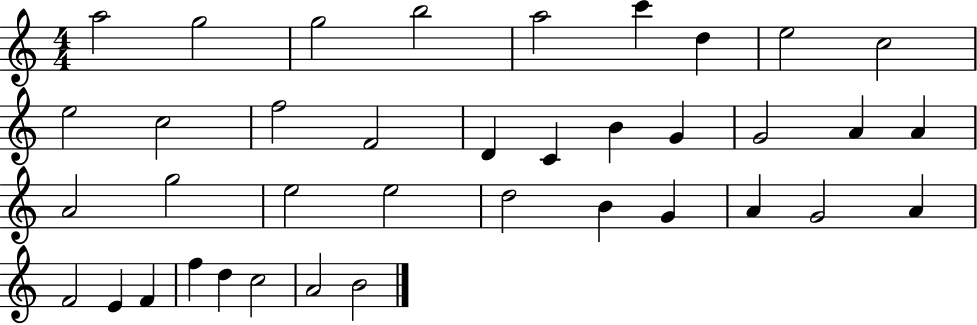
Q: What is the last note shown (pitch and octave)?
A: B4